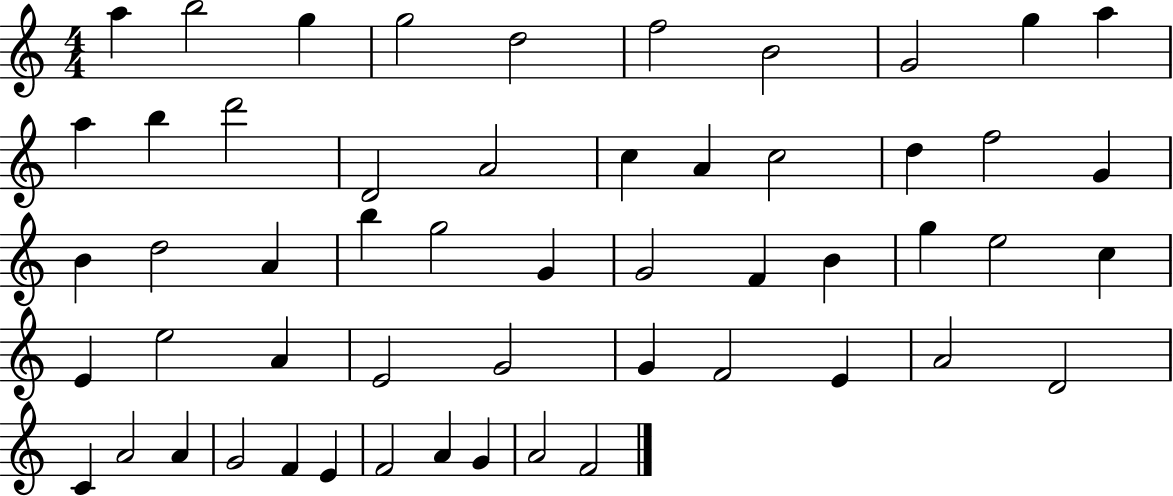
A5/q B5/h G5/q G5/h D5/h F5/h B4/h G4/h G5/q A5/q A5/q B5/q D6/h D4/h A4/h C5/q A4/q C5/h D5/q F5/h G4/q B4/q D5/h A4/q B5/q G5/h G4/q G4/h F4/q B4/q G5/q E5/h C5/q E4/q E5/h A4/q E4/h G4/h G4/q F4/h E4/q A4/h D4/h C4/q A4/h A4/q G4/h F4/q E4/q F4/h A4/q G4/q A4/h F4/h